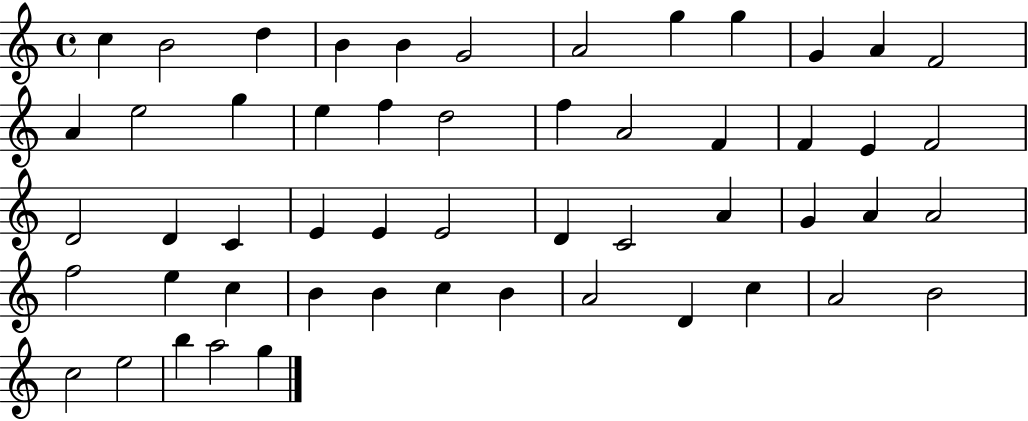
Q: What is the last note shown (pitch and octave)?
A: G5